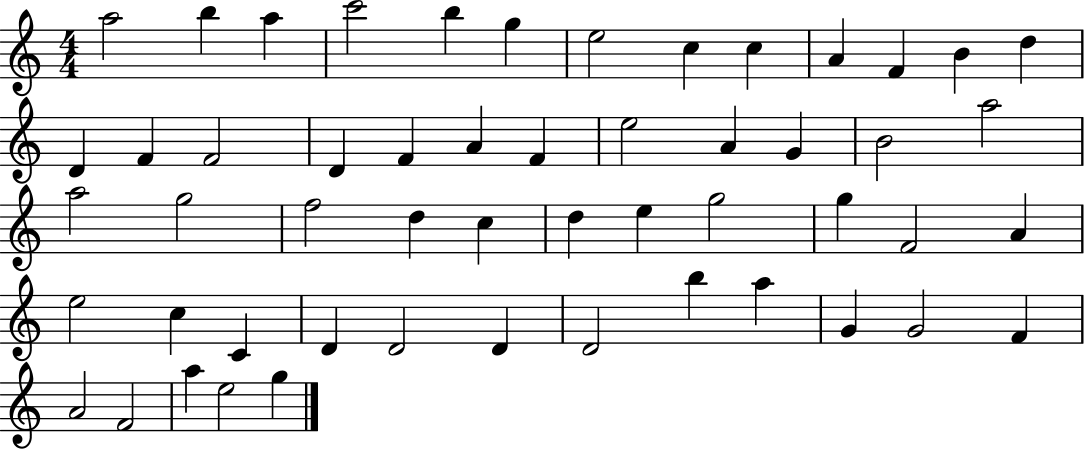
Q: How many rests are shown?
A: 0